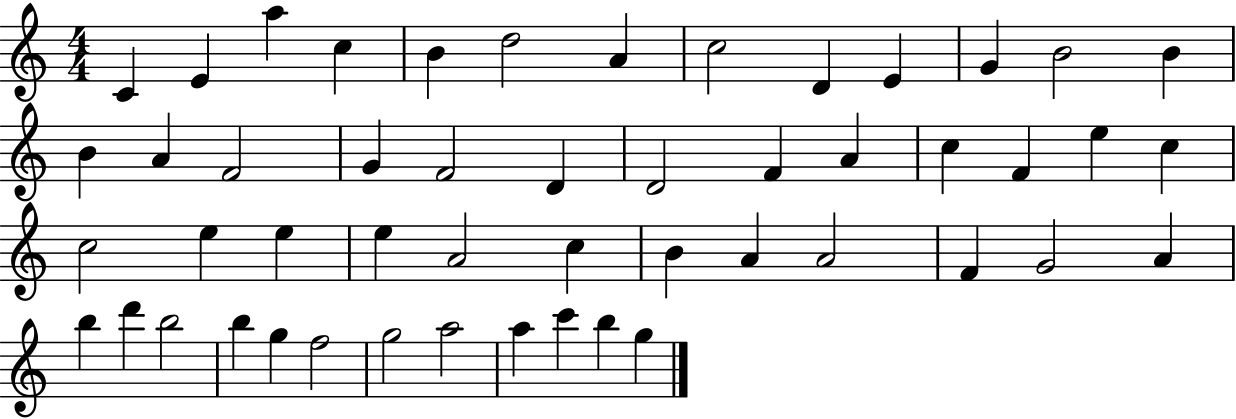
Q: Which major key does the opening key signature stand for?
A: C major